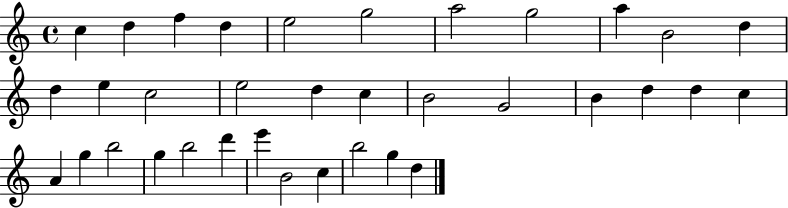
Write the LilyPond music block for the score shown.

{
  \clef treble
  \time 4/4
  \defaultTimeSignature
  \key c \major
  c''4 d''4 f''4 d''4 | e''2 g''2 | a''2 g''2 | a''4 b'2 d''4 | \break d''4 e''4 c''2 | e''2 d''4 c''4 | b'2 g'2 | b'4 d''4 d''4 c''4 | \break a'4 g''4 b''2 | g''4 b''2 d'''4 | e'''4 b'2 c''4 | b''2 g''4 d''4 | \break \bar "|."
}